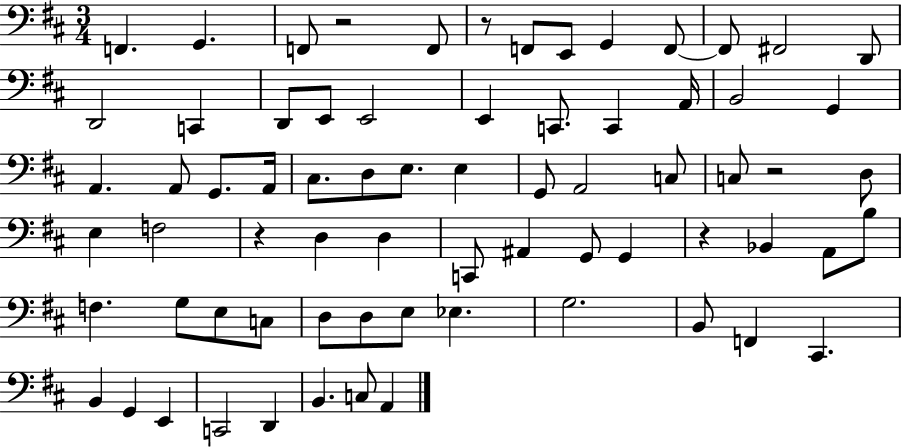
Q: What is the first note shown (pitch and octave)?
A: F2